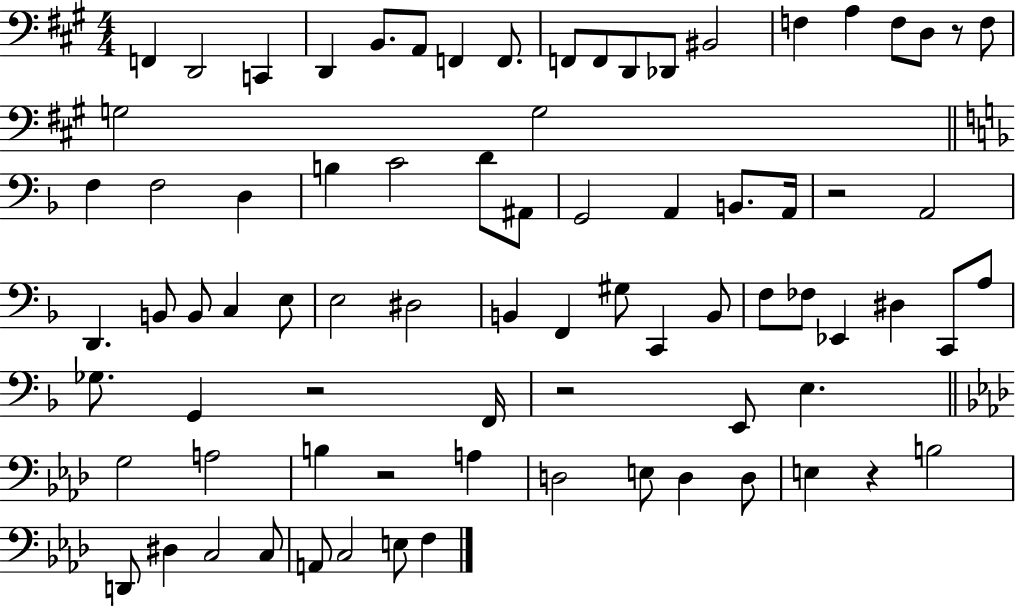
{
  \clef bass
  \numericTimeSignature
  \time 4/4
  \key a \major
  f,4 d,2 c,4 | d,4 b,8. a,8 f,4 f,8. | f,8 f,8 d,8 des,8 bis,2 | f4 a4 f8 d8 r8 f8 | \break g2 g2 | \bar "||" \break \key d \minor f4 f2 d4 | b4 c'2 d'8 ais,8 | g,2 a,4 b,8. a,16 | r2 a,2 | \break d,4. b,8 b,8 c4 e8 | e2 dis2 | b,4 f,4 gis8 c,4 b,8 | f8 fes8 ees,4 dis4 c,8 a8 | \break ges8. g,4 r2 f,16 | r2 e,8 e4. | \bar "||" \break \key f \minor g2 a2 | b4 r2 a4 | d2 e8 d4 d8 | e4 r4 b2 | \break d,8 dis4 c2 c8 | a,8 c2 e8 f4 | \bar "|."
}